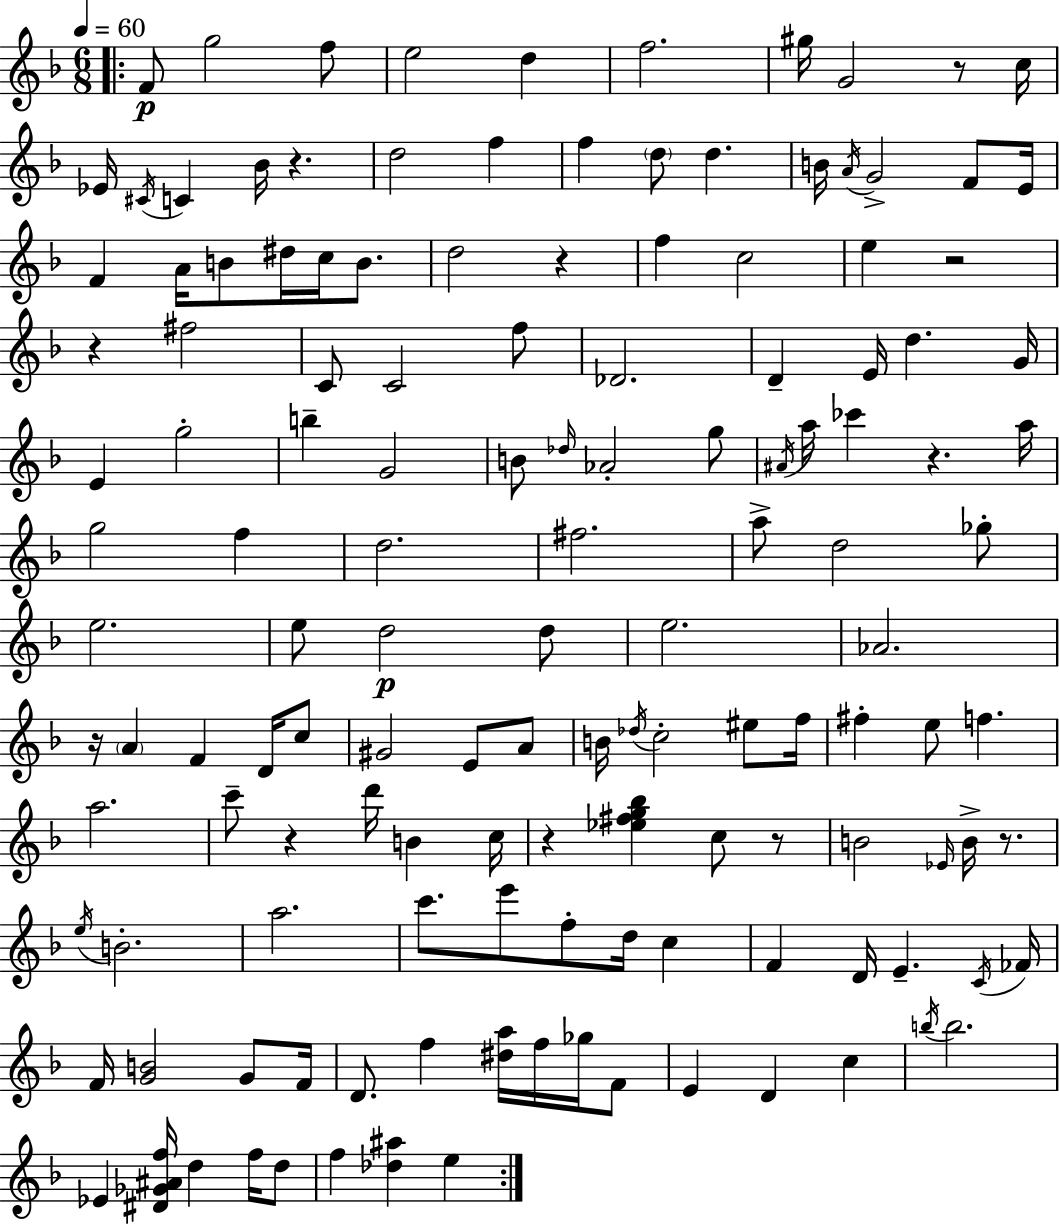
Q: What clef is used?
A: treble